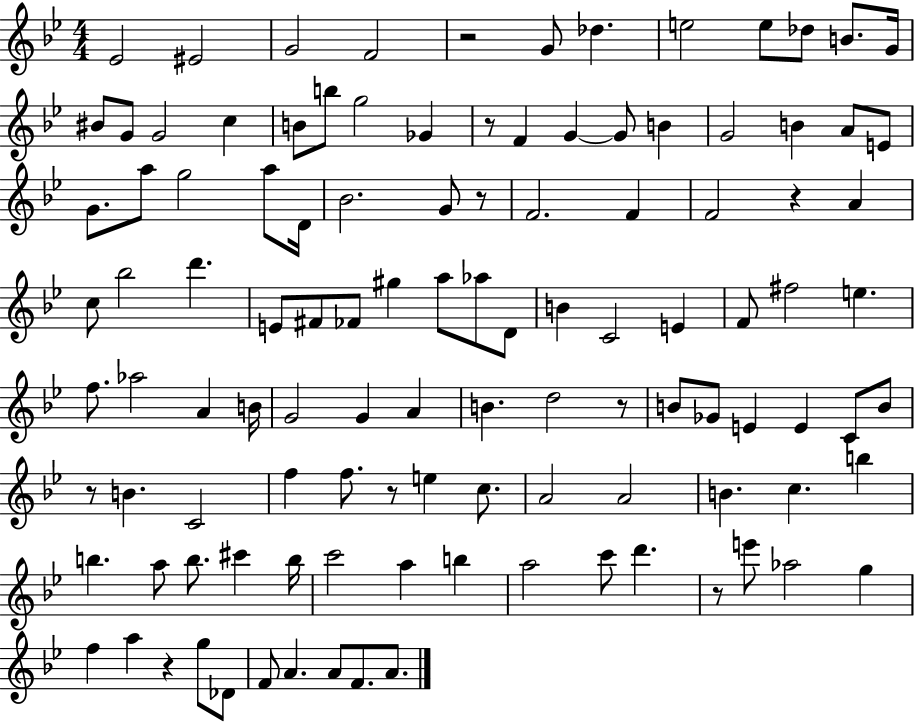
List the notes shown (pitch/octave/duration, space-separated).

Eb4/h E#4/h G4/h F4/h R/h G4/e Db5/q. E5/h E5/e Db5/e B4/e. G4/s B#4/e G4/e G4/h C5/q B4/e B5/e G5/h Gb4/q R/e F4/q G4/q G4/e B4/q G4/h B4/q A4/e E4/e G4/e. A5/e G5/h A5/e D4/s Bb4/h. G4/e R/e F4/h. F4/q F4/h R/q A4/q C5/e Bb5/h D6/q. E4/e F#4/e Fb4/e G#5/q A5/e Ab5/e D4/e B4/q C4/h E4/q F4/e F#5/h E5/q. F5/e. Ab5/h A4/q B4/s G4/h G4/q A4/q B4/q. D5/h R/e B4/e Gb4/e E4/q E4/q C4/e B4/e R/e B4/q. C4/h F5/q F5/e. R/e E5/q C5/e. A4/h A4/h B4/q. C5/q. B5/q B5/q. A5/e B5/e. C#6/q B5/s C6/h A5/q B5/q A5/h C6/e D6/q. R/e E6/e Ab5/h G5/q F5/q A5/q R/q G5/e Db4/e F4/e A4/q. A4/e F4/e. A4/e.